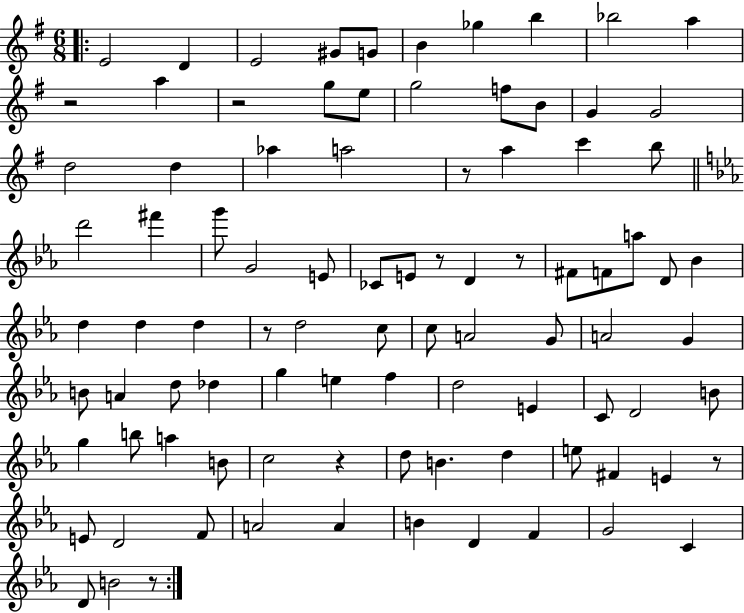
E4/h D4/q E4/h G#4/e G4/e B4/q Gb5/q B5/q Bb5/h A5/q R/h A5/q R/h G5/e E5/e G5/h F5/e B4/e G4/q G4/h D5/h D5/q Ab5/q A5/h R/e A5/q C6/q B5/e D6/h F#6/q G6/e G4/h E4/e Cb4/e E4/e R/e D4/q R/e F#4/e F4/e A5/e D4/e Bb4/q D5/q D5/q D5/q R/e D5/h C5/e C5/e A4/h G4/e A4/h G4/q B4/e A4/q D5/e Db5/q G5/q E5/q F5/q D5/h E4/q C4/e D4/h B4/e G5/q B5/e A5/q B4/e C5/h R/q D5/e B4/q. D5/q E5/e F#4/q E4/q R/e E4/e D4/h F4/e A4/h A4/q B4/q D4/q F4/q G4/h C4/q D4/e B4/h R/e